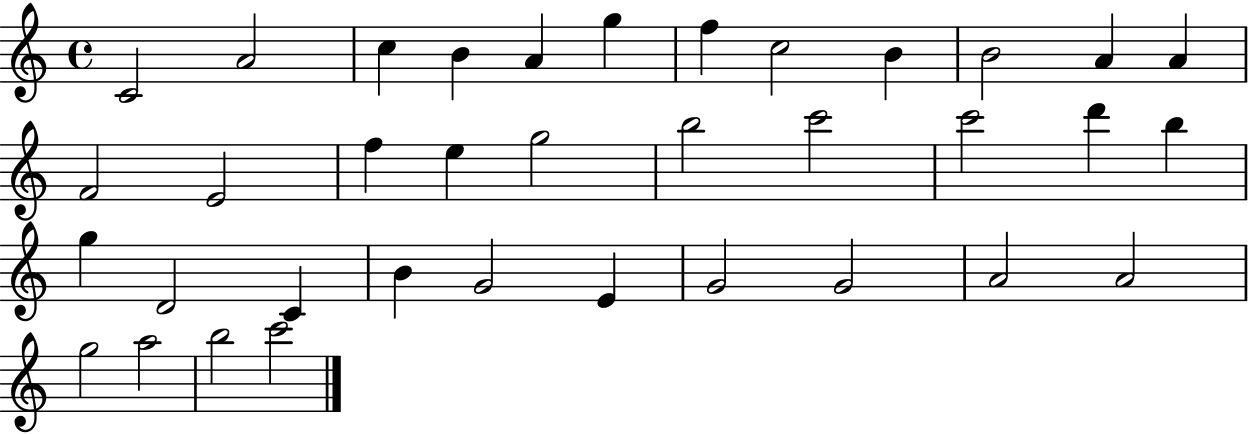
X:1
T:
M:C
L:1/8
K:C
C4 A4 | c2 B2 A2 g2 | f2 c4 B2 | B4 A2 A2 |
F4 E4 | f2 e2 g4 | b4 c'4 | c'4 d'2 b2 |
g2 D4 C2 | B2 G4 E2 | G4 G4 | A4 A4 |
g4 a4 | b4 c'4 |]